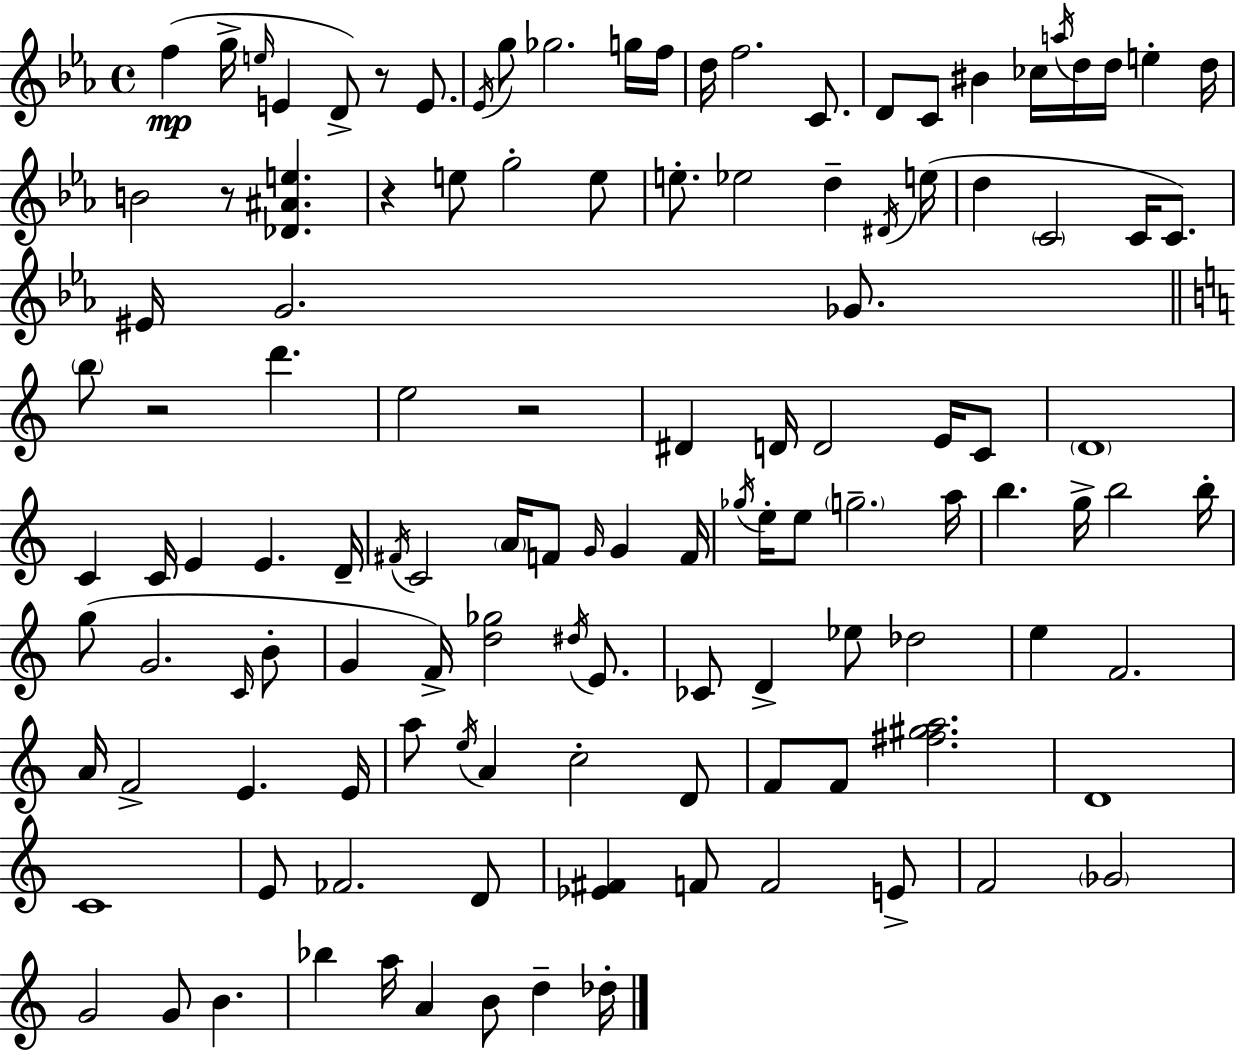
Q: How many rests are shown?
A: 5